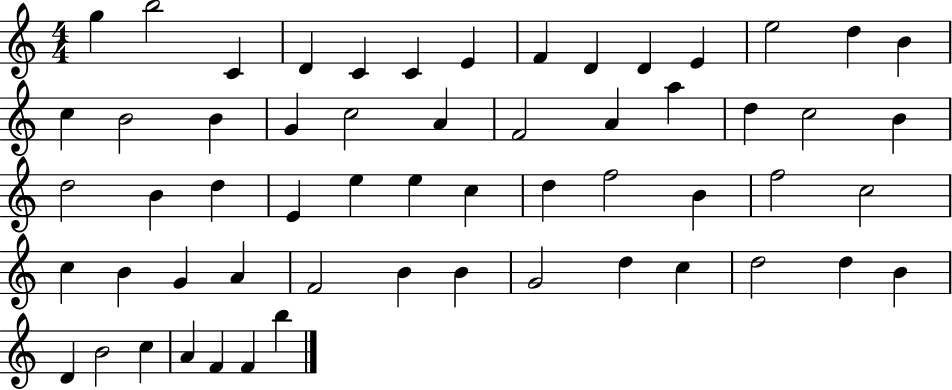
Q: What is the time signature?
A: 4/4